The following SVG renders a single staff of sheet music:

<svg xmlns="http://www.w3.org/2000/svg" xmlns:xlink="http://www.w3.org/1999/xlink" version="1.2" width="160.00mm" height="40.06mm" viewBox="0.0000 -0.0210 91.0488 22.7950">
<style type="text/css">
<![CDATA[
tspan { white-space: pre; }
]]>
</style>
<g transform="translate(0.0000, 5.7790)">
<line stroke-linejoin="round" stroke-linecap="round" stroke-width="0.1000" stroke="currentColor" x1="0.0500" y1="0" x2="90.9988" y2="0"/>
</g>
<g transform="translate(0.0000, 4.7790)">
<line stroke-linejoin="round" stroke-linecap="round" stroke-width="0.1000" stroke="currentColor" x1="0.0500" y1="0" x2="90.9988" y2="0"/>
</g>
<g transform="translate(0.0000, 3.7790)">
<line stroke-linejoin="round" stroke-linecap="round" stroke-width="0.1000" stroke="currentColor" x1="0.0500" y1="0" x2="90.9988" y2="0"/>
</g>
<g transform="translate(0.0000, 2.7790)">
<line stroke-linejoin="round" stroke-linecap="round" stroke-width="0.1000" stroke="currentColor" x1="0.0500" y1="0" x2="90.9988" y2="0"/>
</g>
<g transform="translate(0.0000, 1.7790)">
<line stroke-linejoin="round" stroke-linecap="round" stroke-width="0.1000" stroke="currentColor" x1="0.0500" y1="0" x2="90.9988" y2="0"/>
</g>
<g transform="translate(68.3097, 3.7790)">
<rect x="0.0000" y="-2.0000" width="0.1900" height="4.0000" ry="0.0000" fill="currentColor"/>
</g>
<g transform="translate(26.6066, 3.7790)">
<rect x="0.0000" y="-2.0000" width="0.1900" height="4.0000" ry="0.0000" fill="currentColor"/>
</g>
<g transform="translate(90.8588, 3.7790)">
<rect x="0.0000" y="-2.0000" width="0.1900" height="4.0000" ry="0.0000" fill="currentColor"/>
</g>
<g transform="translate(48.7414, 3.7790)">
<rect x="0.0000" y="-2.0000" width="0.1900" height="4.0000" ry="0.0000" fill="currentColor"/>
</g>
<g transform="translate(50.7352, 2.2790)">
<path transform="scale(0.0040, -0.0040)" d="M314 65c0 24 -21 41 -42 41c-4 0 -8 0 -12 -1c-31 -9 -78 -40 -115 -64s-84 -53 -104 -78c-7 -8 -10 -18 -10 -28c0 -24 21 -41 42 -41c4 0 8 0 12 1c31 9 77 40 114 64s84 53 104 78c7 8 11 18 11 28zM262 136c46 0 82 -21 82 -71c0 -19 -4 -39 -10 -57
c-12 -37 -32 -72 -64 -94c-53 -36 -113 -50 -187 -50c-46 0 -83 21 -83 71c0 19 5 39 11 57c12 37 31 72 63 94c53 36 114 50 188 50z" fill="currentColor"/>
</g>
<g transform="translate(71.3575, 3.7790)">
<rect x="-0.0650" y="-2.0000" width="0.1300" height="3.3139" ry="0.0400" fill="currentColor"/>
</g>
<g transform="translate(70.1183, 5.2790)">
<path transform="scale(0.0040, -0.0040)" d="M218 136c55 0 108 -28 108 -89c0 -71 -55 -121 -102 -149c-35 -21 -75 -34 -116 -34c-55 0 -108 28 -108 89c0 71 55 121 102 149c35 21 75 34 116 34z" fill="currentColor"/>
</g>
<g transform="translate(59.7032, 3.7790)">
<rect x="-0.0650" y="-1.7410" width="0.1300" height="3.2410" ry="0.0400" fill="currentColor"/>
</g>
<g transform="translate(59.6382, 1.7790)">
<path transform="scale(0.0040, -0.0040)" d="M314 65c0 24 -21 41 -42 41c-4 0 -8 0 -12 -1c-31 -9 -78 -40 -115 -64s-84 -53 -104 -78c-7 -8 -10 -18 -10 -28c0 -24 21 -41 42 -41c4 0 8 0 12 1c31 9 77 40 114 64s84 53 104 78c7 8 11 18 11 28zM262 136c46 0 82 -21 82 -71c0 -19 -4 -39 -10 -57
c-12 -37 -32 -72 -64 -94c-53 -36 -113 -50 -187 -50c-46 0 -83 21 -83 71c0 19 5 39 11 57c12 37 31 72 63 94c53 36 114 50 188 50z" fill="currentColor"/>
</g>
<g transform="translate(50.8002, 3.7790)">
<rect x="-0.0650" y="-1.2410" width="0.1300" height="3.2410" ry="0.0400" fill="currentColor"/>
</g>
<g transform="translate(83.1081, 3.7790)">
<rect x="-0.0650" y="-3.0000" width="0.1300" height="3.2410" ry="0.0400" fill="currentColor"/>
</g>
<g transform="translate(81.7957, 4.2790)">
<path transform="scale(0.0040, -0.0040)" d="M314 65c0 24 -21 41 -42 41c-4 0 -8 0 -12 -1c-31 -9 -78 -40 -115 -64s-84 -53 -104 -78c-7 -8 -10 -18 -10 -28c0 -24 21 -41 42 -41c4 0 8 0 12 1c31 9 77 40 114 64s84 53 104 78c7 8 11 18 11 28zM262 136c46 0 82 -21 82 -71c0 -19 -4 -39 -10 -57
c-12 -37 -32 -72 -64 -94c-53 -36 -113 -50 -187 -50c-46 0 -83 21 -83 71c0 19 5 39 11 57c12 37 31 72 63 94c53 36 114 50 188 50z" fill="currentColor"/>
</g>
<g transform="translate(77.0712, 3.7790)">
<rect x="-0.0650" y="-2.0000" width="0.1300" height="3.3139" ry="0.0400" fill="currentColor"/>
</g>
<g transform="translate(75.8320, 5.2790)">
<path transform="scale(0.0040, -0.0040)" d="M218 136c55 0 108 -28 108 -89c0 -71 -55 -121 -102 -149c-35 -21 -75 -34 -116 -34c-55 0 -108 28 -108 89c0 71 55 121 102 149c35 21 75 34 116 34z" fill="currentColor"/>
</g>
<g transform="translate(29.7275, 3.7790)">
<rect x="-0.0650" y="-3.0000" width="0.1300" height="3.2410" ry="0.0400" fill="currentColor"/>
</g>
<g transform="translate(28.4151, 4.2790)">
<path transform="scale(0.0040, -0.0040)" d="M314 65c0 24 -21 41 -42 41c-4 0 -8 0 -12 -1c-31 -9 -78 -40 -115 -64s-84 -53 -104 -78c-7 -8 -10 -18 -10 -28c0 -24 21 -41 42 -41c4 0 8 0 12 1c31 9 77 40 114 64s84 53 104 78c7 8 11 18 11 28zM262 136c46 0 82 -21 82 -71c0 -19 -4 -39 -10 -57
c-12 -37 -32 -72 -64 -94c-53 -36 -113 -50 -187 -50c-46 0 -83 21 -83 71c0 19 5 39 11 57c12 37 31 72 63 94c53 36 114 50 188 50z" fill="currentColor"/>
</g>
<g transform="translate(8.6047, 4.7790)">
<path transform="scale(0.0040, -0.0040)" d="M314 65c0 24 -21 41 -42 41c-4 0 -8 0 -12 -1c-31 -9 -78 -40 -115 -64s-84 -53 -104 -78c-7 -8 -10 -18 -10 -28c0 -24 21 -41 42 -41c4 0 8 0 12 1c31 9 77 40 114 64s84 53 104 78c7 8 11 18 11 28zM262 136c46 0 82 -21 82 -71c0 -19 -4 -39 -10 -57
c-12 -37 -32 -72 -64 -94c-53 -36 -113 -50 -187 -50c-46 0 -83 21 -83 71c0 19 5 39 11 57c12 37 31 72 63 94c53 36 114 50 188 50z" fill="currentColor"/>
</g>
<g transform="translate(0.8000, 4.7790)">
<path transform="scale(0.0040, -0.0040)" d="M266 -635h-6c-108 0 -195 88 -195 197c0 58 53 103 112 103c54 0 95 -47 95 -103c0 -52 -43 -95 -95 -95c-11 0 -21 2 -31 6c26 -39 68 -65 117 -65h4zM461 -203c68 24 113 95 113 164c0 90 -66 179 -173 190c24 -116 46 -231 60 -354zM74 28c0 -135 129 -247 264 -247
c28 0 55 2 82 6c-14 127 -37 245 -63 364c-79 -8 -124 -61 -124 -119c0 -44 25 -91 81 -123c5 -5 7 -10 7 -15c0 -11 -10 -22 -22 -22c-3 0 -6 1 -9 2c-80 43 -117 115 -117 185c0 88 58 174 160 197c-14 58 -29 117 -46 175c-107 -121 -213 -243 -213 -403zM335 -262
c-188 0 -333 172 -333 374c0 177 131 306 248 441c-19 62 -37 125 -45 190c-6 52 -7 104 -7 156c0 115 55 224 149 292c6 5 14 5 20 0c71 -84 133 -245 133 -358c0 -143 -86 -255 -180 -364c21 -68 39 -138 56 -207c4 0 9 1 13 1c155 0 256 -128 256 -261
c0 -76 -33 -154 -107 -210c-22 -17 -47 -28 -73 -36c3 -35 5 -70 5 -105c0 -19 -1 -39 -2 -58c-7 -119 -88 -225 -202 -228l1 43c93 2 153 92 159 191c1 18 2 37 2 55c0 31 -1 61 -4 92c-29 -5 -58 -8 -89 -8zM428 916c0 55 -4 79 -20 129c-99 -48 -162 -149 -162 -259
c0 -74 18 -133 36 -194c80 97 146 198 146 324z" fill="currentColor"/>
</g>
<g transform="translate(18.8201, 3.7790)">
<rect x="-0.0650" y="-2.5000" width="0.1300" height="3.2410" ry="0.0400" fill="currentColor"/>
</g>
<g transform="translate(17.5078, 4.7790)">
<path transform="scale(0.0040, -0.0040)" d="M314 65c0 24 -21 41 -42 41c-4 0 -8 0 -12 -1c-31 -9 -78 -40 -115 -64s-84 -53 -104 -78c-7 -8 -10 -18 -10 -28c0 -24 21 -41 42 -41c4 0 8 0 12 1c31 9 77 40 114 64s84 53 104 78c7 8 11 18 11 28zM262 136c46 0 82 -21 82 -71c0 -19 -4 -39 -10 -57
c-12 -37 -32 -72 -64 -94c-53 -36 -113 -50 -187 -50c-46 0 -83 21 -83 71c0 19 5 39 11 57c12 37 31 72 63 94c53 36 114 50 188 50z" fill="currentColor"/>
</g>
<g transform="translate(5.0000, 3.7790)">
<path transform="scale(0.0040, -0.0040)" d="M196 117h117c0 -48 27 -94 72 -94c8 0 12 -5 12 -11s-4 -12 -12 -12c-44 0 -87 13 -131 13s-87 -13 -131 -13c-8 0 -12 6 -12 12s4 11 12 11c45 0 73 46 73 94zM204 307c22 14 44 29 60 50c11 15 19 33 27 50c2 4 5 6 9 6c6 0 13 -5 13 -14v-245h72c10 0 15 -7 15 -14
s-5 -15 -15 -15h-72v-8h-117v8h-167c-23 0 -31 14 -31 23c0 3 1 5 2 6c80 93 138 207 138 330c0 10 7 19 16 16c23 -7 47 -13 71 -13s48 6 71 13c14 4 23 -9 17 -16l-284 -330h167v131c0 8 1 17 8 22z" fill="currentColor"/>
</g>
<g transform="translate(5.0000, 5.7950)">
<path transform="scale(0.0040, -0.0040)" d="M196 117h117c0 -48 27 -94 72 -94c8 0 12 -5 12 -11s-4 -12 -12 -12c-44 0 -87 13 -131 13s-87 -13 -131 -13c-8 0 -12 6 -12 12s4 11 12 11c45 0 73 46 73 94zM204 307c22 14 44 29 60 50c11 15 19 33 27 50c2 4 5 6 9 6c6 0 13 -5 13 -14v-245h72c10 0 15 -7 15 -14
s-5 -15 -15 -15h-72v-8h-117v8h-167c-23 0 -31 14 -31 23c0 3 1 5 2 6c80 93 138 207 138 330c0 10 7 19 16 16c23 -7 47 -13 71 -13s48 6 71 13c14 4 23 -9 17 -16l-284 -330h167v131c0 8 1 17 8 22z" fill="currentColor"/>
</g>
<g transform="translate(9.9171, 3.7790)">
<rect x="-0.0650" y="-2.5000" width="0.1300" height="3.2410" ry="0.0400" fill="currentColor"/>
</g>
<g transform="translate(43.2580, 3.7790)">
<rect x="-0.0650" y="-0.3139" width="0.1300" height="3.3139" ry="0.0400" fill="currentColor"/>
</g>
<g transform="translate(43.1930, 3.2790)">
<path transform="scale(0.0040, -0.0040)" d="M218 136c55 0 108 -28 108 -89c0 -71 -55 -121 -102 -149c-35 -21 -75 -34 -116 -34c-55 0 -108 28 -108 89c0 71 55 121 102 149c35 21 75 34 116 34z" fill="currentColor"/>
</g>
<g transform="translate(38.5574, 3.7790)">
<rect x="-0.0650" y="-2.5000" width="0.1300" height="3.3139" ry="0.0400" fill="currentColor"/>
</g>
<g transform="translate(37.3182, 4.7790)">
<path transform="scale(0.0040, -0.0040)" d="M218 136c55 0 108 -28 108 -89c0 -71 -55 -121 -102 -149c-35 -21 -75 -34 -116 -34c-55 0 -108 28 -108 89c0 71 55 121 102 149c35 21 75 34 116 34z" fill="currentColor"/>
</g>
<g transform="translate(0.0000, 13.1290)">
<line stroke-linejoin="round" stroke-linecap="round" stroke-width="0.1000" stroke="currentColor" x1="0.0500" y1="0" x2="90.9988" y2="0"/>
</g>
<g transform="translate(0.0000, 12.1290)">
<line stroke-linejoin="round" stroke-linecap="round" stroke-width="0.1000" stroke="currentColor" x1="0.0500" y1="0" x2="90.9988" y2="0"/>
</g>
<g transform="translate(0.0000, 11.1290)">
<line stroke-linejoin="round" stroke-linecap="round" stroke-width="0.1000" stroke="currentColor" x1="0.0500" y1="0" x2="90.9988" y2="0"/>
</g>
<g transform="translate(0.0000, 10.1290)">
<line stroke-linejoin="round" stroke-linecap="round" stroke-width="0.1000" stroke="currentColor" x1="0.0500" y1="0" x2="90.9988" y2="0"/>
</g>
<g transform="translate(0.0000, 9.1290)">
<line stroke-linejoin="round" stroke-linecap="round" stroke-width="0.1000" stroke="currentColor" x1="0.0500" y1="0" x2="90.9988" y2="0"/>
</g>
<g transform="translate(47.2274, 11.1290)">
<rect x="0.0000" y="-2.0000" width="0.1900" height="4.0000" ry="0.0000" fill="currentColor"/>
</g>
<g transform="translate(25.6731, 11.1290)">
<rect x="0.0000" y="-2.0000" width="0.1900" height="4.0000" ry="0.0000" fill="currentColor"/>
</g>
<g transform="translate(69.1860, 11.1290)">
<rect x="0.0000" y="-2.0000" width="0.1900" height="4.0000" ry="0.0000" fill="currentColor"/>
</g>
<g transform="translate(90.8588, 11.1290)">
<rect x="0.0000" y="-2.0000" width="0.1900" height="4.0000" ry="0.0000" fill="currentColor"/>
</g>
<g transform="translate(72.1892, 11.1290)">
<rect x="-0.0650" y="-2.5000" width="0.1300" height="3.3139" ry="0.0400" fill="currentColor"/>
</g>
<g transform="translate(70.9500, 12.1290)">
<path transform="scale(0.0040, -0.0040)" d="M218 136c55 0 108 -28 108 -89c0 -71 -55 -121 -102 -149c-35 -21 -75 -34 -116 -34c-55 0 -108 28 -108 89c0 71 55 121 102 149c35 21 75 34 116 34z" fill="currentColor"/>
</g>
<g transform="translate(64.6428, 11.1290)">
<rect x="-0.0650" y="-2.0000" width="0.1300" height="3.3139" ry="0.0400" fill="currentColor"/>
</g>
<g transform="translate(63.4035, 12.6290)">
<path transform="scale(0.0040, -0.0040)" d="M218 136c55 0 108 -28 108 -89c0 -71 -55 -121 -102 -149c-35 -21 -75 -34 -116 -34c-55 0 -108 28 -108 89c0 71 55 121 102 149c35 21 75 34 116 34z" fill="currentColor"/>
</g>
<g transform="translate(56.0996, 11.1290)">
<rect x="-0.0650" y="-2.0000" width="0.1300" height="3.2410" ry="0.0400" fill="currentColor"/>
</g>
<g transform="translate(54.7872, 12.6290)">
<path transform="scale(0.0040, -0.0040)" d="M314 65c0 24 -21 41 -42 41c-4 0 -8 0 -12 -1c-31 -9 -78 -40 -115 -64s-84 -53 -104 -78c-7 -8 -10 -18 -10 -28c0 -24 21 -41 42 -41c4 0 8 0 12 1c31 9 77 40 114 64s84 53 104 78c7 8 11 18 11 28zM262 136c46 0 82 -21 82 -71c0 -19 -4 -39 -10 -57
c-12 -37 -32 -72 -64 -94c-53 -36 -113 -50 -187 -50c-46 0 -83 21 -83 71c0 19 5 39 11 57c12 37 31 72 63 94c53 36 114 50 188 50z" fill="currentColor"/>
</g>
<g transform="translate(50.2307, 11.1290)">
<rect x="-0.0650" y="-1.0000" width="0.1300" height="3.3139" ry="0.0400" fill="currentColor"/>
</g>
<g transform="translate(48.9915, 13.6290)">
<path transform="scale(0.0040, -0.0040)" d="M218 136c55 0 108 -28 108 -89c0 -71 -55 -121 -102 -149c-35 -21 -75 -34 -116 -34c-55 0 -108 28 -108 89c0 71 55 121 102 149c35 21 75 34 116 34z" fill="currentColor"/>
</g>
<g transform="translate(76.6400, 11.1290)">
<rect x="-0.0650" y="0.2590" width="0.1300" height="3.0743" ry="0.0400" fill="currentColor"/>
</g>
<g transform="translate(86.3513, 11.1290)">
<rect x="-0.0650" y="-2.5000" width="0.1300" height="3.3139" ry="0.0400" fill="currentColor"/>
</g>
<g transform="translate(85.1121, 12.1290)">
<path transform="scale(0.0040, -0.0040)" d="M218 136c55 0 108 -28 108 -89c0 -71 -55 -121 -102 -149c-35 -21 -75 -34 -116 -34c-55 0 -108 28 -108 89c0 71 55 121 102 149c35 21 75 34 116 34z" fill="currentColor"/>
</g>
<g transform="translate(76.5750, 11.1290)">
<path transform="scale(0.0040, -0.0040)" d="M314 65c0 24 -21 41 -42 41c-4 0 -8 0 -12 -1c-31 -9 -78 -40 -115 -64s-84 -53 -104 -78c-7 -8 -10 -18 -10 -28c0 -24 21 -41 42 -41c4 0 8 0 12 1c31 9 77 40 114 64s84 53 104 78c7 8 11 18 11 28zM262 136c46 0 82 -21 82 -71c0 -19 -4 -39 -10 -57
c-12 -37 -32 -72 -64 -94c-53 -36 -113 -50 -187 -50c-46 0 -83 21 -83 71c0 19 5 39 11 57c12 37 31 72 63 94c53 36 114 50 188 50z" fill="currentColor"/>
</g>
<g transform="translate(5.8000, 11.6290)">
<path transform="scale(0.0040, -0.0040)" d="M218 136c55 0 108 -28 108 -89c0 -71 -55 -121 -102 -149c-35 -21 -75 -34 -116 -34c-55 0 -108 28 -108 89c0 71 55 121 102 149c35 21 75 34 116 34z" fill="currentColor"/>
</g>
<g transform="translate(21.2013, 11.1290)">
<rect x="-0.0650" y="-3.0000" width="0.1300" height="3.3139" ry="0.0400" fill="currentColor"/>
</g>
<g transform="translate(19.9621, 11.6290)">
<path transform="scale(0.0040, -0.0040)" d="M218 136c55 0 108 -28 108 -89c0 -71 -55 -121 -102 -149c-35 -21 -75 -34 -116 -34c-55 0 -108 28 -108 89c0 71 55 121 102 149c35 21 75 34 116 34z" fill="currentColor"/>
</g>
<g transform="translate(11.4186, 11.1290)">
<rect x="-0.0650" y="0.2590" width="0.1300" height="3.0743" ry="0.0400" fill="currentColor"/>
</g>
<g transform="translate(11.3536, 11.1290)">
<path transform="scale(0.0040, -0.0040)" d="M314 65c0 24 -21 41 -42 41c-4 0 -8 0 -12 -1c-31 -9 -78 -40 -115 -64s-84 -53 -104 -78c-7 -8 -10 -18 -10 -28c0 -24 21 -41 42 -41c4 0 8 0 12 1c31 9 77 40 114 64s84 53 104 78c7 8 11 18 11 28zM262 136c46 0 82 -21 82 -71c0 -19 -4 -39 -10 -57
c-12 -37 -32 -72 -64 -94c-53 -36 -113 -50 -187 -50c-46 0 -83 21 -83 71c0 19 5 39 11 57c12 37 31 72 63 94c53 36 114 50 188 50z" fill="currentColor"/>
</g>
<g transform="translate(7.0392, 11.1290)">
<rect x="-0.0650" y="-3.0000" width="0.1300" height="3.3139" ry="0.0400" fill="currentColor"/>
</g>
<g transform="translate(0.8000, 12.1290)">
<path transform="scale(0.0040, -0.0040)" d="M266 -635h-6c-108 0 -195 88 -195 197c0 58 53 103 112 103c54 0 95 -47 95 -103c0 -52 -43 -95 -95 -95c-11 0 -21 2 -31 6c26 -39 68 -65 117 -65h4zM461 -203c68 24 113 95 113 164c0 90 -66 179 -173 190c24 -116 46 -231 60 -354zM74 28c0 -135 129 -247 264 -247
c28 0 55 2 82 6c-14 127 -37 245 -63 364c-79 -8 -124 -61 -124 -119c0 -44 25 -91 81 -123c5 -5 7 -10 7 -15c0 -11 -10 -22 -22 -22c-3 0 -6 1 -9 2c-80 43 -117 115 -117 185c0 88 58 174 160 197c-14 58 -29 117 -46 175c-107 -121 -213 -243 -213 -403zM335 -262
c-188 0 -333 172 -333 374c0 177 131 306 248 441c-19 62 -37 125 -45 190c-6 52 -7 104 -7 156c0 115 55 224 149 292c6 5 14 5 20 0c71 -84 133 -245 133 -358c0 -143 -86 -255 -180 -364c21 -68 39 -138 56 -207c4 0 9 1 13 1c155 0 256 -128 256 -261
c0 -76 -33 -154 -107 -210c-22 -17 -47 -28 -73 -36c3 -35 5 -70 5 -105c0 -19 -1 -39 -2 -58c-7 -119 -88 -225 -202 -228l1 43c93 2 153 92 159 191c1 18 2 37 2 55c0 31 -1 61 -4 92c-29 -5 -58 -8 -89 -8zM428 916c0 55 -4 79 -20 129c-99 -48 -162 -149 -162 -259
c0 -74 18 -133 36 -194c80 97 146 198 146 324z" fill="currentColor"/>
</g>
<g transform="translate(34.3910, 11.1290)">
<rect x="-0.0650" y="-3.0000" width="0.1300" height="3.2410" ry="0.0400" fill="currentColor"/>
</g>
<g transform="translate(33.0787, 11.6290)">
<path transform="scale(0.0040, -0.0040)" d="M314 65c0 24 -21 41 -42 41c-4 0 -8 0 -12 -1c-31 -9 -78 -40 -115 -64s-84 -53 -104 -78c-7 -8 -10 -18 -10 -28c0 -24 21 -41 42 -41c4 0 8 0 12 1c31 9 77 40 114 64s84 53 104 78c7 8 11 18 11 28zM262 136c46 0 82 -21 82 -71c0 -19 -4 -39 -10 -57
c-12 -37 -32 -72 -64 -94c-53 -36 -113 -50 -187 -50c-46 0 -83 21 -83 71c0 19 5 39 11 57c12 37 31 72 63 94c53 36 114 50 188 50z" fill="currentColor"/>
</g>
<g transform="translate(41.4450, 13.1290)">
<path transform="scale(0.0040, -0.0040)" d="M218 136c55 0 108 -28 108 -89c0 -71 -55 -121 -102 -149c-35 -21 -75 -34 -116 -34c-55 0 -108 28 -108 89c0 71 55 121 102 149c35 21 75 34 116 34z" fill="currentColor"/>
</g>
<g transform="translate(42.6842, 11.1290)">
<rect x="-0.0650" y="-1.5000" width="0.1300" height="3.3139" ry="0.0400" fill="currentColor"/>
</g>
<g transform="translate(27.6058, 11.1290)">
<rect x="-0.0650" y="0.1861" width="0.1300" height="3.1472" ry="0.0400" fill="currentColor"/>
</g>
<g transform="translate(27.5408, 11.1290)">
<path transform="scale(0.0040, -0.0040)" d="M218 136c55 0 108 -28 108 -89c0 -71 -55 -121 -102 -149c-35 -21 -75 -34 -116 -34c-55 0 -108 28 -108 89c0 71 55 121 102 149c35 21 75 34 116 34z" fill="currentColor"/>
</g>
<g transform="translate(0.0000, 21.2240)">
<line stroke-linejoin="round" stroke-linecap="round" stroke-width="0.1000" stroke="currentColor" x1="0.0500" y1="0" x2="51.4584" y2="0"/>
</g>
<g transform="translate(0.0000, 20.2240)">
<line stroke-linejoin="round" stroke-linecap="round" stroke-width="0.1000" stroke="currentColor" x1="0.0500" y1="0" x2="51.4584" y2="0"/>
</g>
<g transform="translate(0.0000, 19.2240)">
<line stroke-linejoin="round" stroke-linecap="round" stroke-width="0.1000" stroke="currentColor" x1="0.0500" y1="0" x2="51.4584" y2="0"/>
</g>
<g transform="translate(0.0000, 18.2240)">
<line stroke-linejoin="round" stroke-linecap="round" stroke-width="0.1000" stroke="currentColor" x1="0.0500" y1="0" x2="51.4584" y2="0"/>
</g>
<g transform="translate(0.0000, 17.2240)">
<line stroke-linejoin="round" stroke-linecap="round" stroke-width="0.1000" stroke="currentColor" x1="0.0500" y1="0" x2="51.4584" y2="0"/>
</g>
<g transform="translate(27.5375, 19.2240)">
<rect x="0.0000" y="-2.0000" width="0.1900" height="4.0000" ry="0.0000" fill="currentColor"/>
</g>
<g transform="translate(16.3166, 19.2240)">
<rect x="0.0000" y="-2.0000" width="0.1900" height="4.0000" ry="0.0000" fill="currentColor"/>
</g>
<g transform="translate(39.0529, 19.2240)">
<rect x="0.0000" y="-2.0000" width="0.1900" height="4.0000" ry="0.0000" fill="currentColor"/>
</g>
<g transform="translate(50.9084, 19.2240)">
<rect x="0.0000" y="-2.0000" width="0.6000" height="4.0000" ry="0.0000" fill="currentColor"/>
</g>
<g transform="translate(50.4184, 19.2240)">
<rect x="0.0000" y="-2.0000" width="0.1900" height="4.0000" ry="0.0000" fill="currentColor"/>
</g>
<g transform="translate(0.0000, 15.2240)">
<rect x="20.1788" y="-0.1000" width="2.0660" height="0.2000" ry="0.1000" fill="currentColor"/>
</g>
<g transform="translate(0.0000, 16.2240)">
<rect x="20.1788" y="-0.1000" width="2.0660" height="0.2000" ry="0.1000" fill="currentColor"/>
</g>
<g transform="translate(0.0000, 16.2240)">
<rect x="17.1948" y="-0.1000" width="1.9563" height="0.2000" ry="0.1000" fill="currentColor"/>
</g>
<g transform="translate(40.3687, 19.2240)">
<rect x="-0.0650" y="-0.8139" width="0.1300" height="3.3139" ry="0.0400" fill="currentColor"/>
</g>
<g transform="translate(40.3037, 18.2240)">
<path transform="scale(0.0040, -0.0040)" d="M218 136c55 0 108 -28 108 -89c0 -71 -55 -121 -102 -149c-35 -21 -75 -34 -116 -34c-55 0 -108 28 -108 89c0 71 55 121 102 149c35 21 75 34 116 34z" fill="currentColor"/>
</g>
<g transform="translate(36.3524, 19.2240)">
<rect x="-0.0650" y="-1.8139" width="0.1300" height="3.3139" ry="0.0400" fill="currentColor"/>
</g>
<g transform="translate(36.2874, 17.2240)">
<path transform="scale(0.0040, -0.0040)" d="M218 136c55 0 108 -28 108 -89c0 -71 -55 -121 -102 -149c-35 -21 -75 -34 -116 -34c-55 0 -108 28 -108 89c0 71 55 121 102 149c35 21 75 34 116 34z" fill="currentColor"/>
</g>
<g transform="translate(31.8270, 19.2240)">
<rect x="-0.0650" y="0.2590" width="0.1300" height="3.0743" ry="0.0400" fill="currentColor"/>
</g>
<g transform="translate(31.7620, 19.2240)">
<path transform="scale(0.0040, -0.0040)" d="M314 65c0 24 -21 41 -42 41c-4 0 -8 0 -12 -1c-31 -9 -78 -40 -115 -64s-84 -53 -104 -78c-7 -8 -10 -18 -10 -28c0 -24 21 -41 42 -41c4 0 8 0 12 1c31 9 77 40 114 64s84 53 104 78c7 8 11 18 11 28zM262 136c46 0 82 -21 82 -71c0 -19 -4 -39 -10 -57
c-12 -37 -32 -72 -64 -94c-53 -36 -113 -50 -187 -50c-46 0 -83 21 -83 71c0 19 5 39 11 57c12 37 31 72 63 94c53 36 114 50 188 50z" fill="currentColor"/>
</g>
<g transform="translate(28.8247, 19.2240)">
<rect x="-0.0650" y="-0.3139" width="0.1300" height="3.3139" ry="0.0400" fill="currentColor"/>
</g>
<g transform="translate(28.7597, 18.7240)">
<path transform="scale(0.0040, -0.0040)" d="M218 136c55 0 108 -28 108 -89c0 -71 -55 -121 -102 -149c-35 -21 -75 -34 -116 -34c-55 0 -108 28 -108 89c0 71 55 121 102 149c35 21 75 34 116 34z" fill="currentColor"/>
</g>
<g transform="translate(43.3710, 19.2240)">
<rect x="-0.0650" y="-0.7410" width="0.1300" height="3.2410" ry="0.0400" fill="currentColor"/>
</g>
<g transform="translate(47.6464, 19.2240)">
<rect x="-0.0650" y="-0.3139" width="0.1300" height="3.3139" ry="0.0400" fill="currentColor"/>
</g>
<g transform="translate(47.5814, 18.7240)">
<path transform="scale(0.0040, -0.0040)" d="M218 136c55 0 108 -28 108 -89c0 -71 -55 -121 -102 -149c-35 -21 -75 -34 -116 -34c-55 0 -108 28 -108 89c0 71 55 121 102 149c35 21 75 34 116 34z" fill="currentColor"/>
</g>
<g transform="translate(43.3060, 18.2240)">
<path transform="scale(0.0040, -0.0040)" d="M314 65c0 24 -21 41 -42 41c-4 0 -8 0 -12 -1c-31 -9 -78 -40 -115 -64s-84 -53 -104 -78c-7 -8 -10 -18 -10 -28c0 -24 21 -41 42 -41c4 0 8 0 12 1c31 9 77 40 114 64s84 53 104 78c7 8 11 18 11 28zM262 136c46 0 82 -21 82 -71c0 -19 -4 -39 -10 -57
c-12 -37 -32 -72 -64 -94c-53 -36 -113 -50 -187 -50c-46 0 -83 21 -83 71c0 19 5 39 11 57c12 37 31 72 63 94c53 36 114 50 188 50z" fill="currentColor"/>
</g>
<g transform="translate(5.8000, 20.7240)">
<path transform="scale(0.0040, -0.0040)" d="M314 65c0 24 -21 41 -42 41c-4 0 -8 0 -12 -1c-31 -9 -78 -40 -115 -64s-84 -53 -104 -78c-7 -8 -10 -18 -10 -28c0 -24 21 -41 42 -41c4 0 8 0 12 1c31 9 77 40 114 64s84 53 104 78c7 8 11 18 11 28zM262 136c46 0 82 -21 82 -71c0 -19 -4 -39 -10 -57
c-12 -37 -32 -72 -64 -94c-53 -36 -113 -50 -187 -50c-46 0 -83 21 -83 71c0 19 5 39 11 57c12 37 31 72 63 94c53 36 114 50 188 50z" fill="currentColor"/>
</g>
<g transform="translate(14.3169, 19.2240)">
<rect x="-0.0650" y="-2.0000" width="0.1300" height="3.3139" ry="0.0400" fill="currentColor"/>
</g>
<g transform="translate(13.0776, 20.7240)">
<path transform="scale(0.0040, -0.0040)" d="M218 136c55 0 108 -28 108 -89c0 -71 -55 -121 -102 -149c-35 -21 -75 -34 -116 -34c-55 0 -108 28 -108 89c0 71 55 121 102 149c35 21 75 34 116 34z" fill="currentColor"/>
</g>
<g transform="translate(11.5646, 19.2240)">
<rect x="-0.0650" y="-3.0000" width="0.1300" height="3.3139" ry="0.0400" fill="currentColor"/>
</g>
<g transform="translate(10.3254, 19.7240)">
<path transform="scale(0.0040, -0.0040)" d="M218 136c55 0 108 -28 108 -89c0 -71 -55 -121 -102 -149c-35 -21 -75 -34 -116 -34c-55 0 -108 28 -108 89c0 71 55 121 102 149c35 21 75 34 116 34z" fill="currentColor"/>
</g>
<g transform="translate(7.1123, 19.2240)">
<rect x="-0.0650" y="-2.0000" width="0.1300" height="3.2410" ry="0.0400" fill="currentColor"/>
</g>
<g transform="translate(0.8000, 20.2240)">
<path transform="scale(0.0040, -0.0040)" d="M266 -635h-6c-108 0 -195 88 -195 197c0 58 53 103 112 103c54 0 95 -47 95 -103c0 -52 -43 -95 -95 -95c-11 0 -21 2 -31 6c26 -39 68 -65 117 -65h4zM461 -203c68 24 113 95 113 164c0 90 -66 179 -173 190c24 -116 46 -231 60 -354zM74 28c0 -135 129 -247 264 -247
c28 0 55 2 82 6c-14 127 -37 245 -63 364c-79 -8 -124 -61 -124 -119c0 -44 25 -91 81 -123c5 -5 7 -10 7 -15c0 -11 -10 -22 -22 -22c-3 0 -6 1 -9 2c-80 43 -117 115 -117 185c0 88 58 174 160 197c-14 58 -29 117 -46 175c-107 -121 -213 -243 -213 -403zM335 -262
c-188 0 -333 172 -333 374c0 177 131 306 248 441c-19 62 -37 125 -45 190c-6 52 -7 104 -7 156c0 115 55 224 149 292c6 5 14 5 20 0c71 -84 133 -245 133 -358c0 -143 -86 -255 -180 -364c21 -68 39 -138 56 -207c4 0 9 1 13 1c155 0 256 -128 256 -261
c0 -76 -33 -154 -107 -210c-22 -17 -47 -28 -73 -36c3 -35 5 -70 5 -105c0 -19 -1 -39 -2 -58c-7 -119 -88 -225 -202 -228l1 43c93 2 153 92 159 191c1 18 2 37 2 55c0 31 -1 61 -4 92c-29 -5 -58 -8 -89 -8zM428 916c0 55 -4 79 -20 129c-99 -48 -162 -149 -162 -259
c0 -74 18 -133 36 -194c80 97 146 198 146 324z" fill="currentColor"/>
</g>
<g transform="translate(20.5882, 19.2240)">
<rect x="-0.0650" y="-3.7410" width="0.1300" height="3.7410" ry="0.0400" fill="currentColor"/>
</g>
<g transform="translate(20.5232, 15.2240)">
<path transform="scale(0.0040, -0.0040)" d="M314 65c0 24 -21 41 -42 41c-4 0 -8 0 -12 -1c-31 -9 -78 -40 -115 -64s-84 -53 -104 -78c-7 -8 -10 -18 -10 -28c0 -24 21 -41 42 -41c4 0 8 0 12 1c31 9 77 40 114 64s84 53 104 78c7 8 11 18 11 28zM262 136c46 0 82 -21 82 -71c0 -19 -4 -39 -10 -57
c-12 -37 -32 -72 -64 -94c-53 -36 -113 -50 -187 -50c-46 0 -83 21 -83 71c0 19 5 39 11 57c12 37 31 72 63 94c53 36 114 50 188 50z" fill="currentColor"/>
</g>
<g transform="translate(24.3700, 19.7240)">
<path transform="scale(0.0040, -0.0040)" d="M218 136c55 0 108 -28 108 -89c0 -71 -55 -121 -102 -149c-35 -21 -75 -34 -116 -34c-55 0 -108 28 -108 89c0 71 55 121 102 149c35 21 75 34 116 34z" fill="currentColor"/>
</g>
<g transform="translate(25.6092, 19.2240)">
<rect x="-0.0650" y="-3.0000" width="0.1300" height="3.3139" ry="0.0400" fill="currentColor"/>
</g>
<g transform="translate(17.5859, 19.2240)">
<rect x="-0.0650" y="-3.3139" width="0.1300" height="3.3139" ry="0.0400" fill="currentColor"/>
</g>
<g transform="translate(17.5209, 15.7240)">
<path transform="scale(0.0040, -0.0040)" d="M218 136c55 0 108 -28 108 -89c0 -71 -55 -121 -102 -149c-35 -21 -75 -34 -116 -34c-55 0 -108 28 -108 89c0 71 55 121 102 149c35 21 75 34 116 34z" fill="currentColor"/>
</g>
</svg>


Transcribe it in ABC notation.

X:1
T:
M:4/4
L:1/8
K:C
G4 G4 | A4 G2 c2 | e4 f4 | F2 F2 A4 |
A2 B4 A2 | B2 A4 E2 | D2 F4 F2 | G2 B4 G2 |
F4 A2 F2 | b2 c'4 A2 | c2 B4 f2 | d2 d4 c2 |]